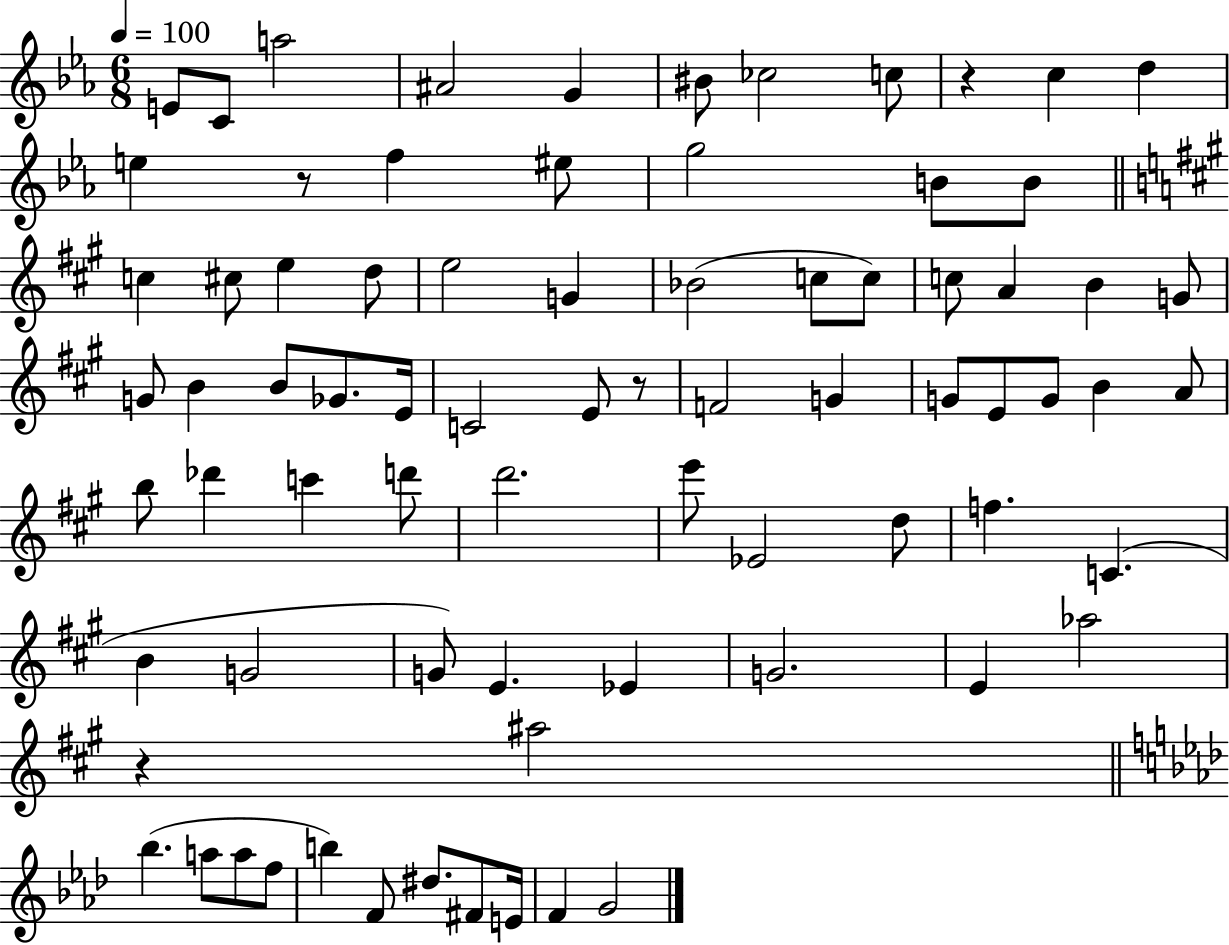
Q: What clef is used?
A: treble